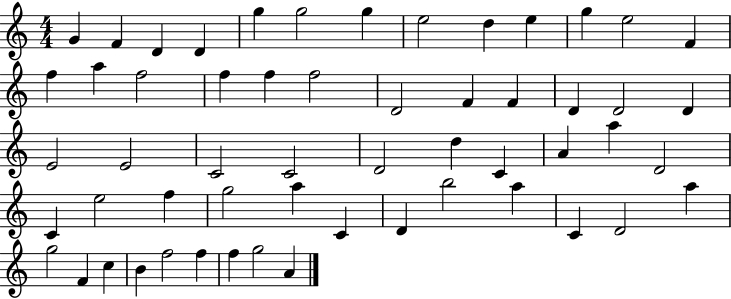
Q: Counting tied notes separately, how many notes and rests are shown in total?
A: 56